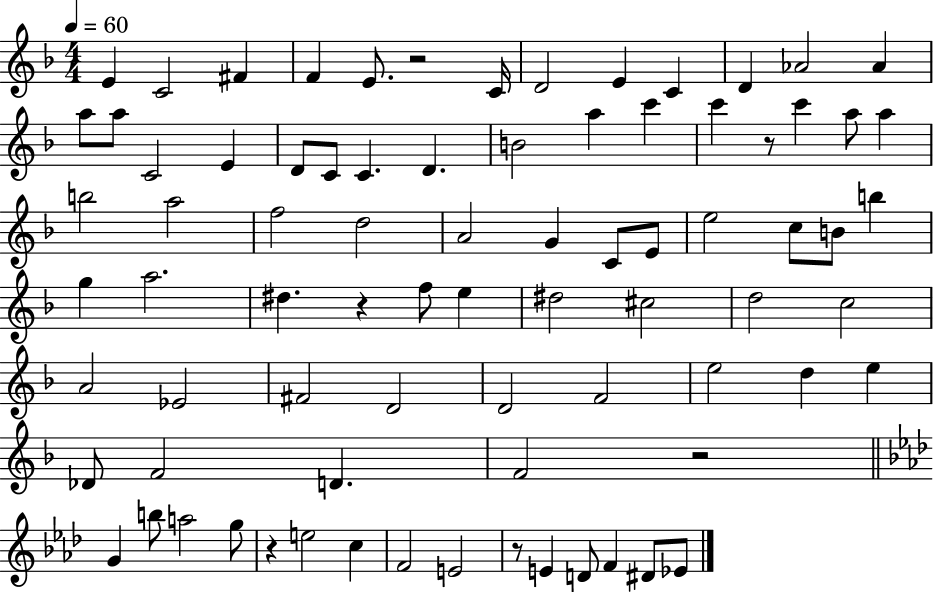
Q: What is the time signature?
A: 4/4